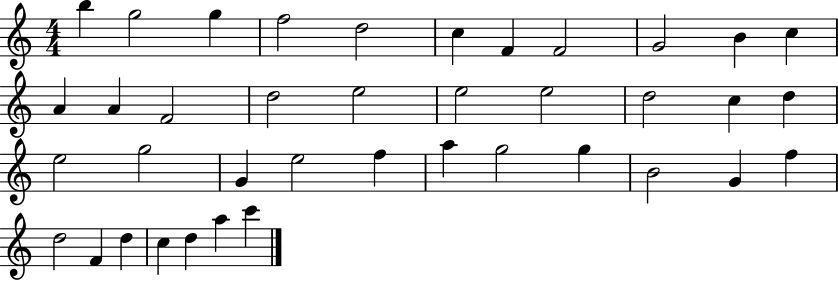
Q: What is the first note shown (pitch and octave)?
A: B5